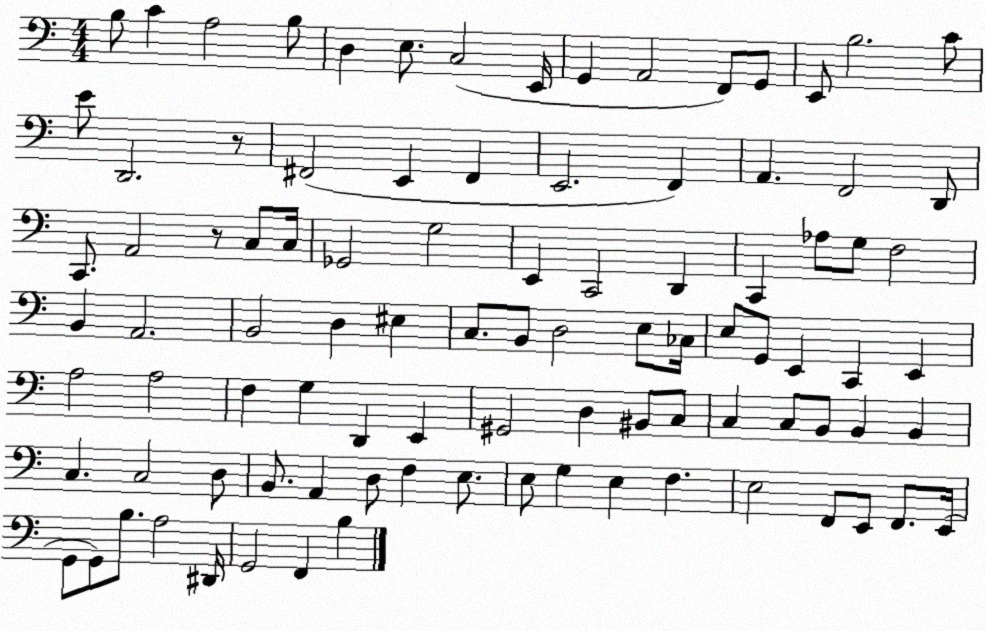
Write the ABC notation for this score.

X:1
T:
M:4/4
L:1/8
K:C clef=bass
B, C2 A,4 B, | D,2 E,3/2 (C,4 E,,/2 | G,,2 A,,4 F,,) G,, | E,, B,6 C |
E D,,6 z | (^F,,4 E,,2 ^F,,2 | E,,6 F,,2) | A,,3 F,,4 D,, |
C,,3/2 A,,4 z C, C,/2 | _G,,4 =G,4 | E,,2 C,,4 D,,2 | C,,2 _A, G, F,4 |
B,,2 A,,6 | B,,4 D,2 ^E,2 | C,3/2 B,, D,4 E, _C,/2 | E, G,, E,,2 C,,2 E,,2 |
A,4 A,4 | F,2 G,2 D,,2 E,,2 | ^G,,4 D,2 ^B,, C, | C,2 C, B,, B,,2 B,,2 |
C,3 C,4 D, | B,,3/2 A,,2 D, F,2 E,3/2 | E, G,2 E,2 F,3 | E,4 F,, E,, F,,3/2 (E,,/2 |
G,, G,,) B,3/2 A,4 ^D,,/2 | G,,4 F,,2 B,2 |]